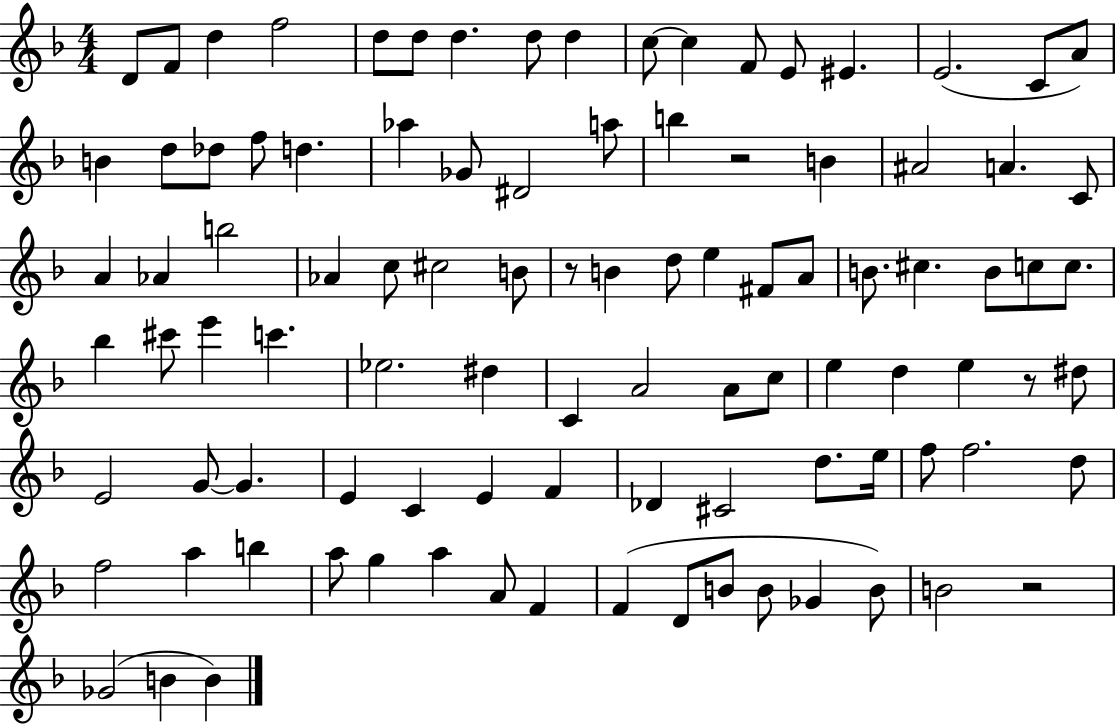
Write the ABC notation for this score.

X:1
T:
M:4/4
L:1/8
K:F
D F d2 f4 | d d d3 d d2 | c- c2 F E ^E3 | (E6 C A) |
=B2 d _d f =d3 | _a2 _G ^D4 =a | =b2 z4 =B2 | ^A4 =A3 C |
A2 _A2 =b4 | _A2 c ^c4 =B | z =B2 d e2 ^F A | =B3/2 ^c3 =B =c =c3/2 |
b2 ^c' e'2 =c'3 | _e6 ^d2 | C2 A4 A c | e2 d2 e2 z ^d |
E4 G- G3 | E2 C2 E2 F2 | _D2 ^C4 =d3/2 e/2 | f f6 d |
f4 a2 =b2 | a g2 a2 A F2 | (F2 D =B =B _G2 =B) | =B4 z4 |
(_G4 =B2 =B2) |]